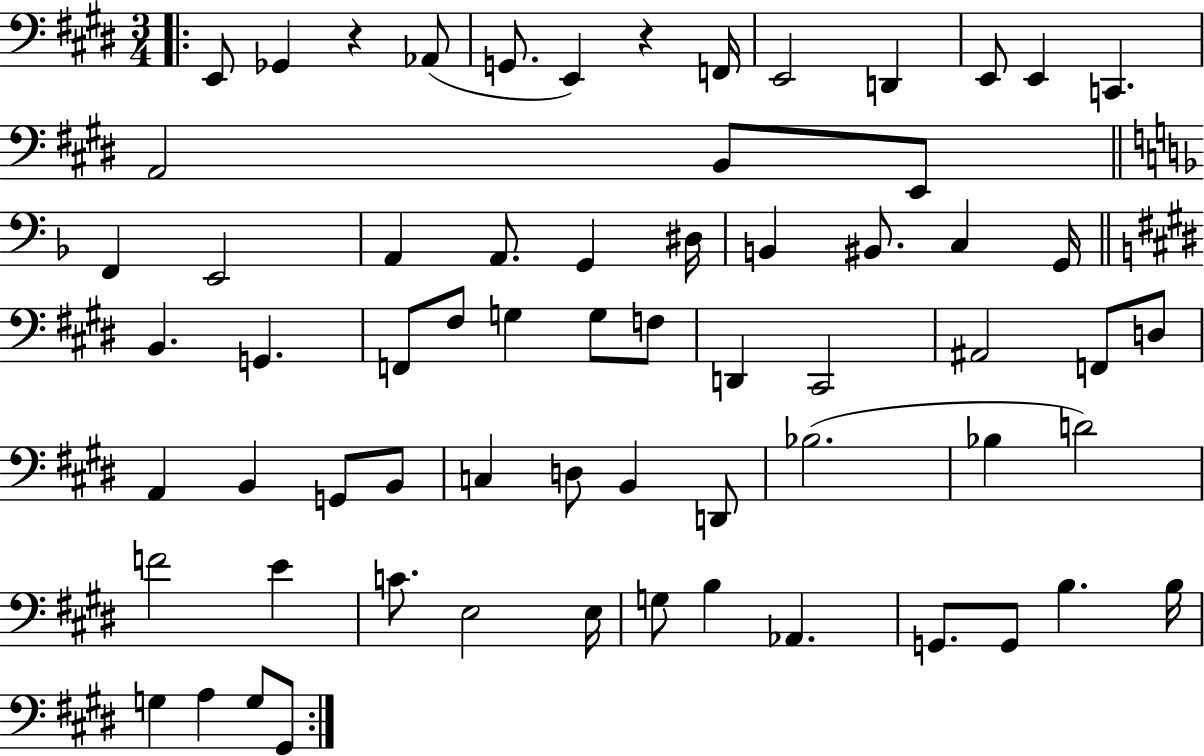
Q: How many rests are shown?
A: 2